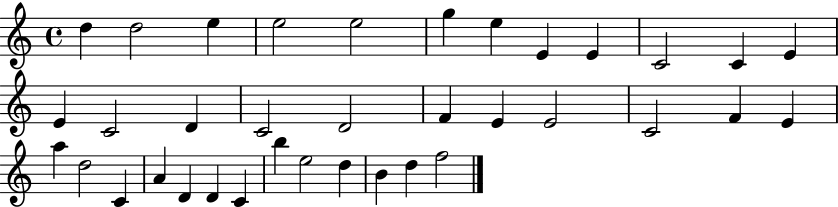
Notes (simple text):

D5/q D5/h E5/q E5/h E5/h G5/q E5/q E4/q E4/q C4/h C4/q E4/q E4/q C4/h D4/q C4/h D4/h F4/q E4/q E4/h C4/h F4/q E4/q A5/q D5/h C4/q A4/q D4/q D4/q C4/q B5/q E5/h D5/q B4/q D5/q F5/h